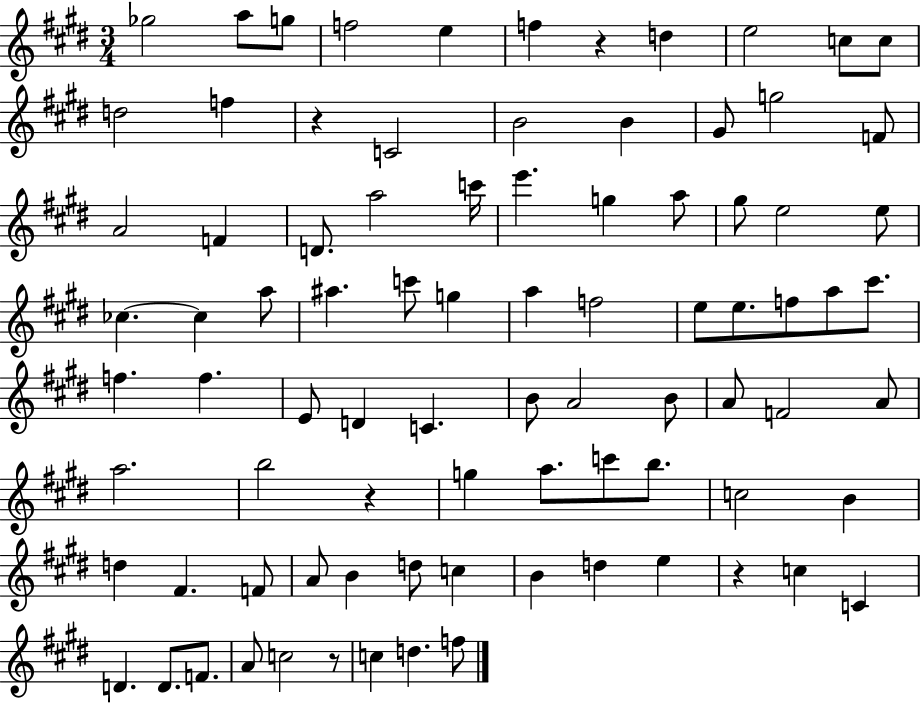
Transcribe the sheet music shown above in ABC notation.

X:1
T:
M:3/4
L:1/8
K:E
_g4 a =g | =f4 e2 | =f2 z2 =d2 | e4 =c =c |
=d4 =f2 | z2 =C4 | B4 B2 | G =g4 =F |
A4 =F2 | =D3/2 a4 =c'/2 | e'3 =g2 a | g e4 e |
_c3- _c2 a | ^a3 =c' =g2 | a2 =f4 | e e3/2 =f a c'3/2 |
=f3 =f3 | E =D2 =C3 | B A4 B | A =F4 A |
a6 | b4 z2 | =g2 a3/2 =c' b3/2 | =c4 B2 |
=d2 F3 =F | A B2 =d =c2 | B2 =d2 e2 | z2 =c2 =C2 |
=D3 =D3/2 =F3/2 | A =c4 z | =c2 =d3 =f |]